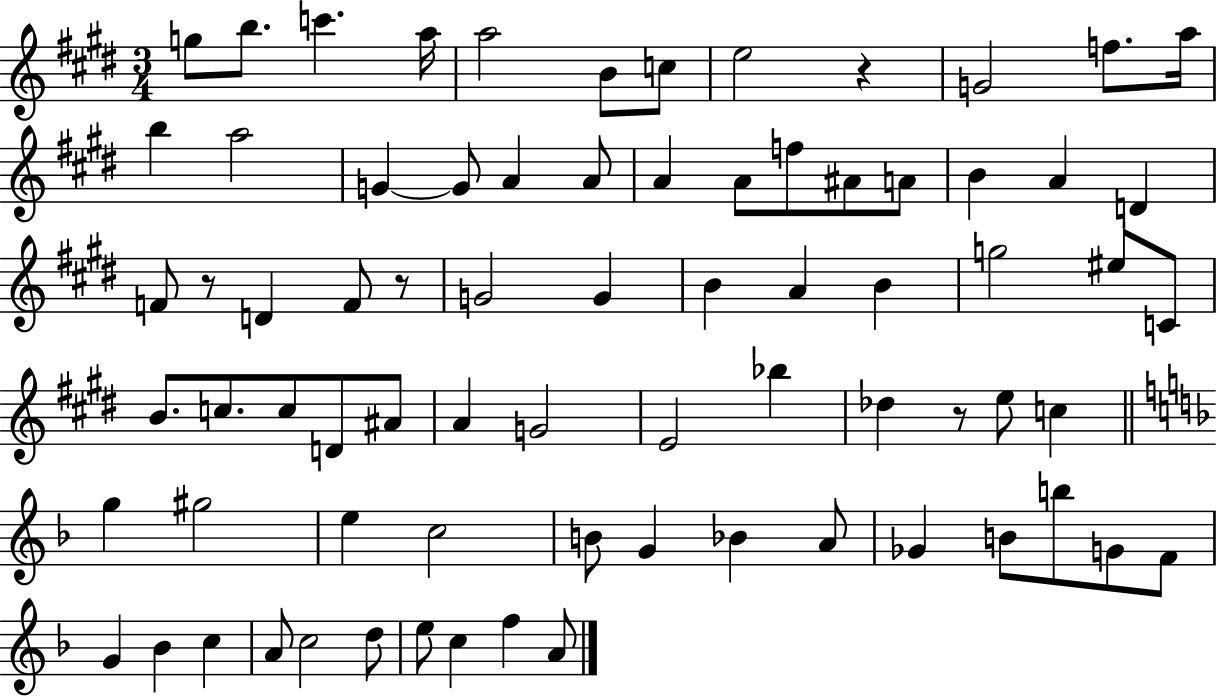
G5/e B5/e. C6/q. A5/s A5/h B4/e C5/e E5/h R/q G4/h F5/e. A5/s B5/q A5/h G4/q G4/e A4/q A4/e A4/q A4/e F5/e A#4/e A4/e B4/q A4/q D4/q F4/e R/e D4/q F4/e R/e G4/h G4/q B4/q A4/q B4/q G5/h E#5/e C4/e B4/e. C5/e. C5/e D4/e A#4/e A4/q G4/h E4/h Bb5/q Db5/q R/e E5/e C5/q G5/q G#5/h E5/q C5/h B4/e G4/q Bb4/q A4/e Gb4/q B4/e B5/e G4/e F4/e G4/q Bb4/q C5/q A4/e C5/h D5/e E5/e C5/q F5/q A4/e